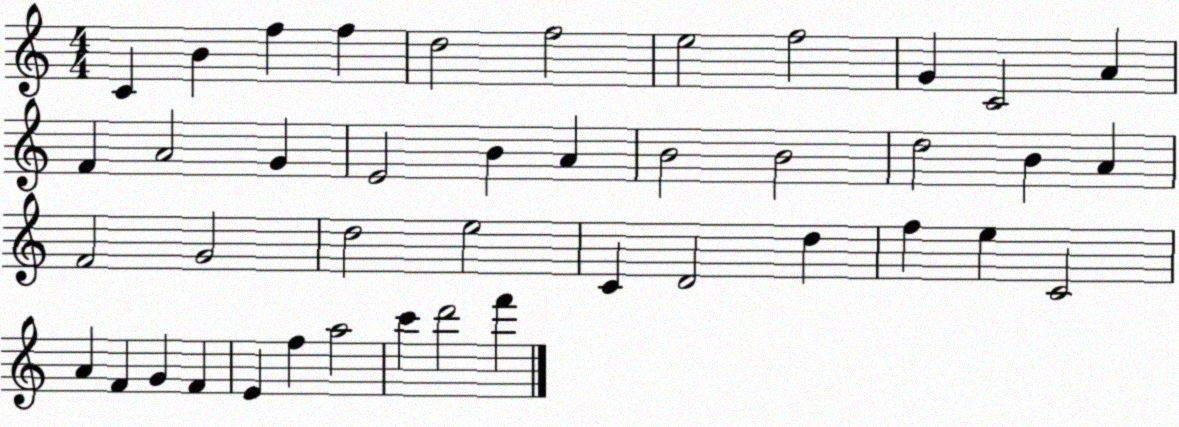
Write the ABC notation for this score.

X:1
T:
M:4/4
L:1/8
K:C
C2 B2 f2 f2 | d4 f4 | e4 f4 | G2 C4 A2 |
F2 A4 G2 | E4 B2 A2 | B4 B4 | d4 B2 A2 |
F4 G4 | d4 e4 | C2 D4 d2 | f2 e2 C4 |
A2 F2 G2 F2 | E2 f2 a4 | c'2 d'4 f'2 |]